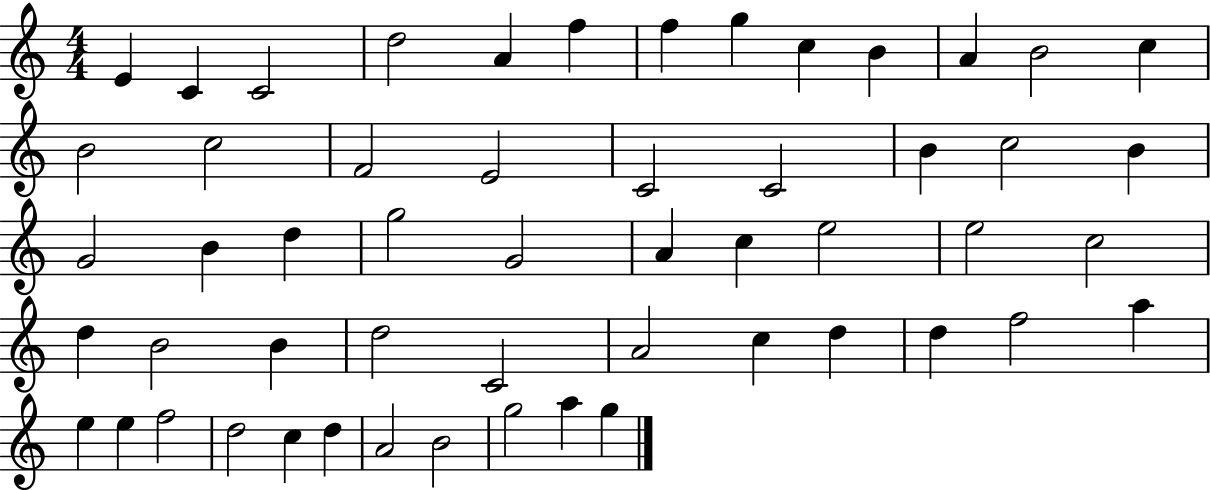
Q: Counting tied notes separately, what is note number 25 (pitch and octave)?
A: D5